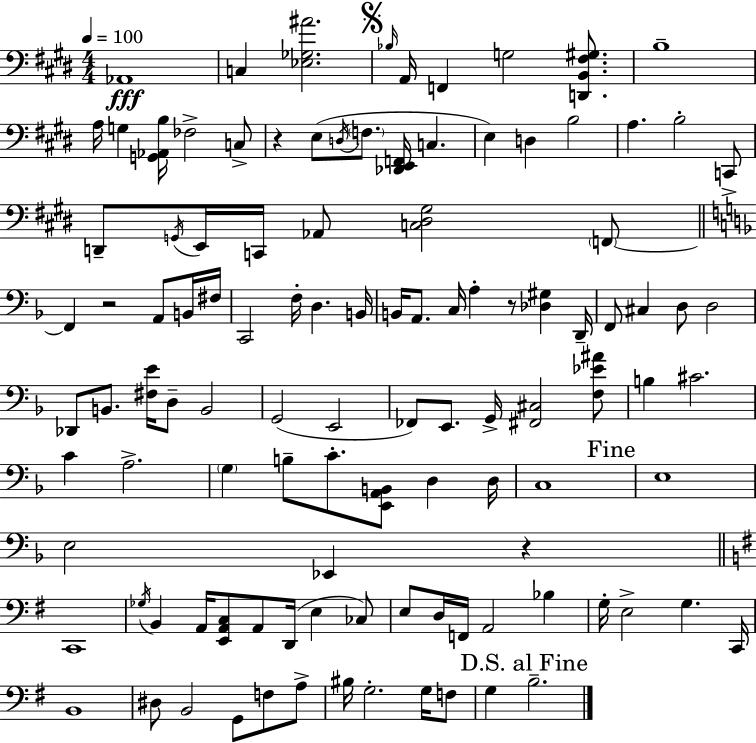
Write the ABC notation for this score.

X:1
T:
M:4/4
L:1/8
Q:1/4=100
K:E clef=bass
!fff!_A,,8 | =C,2 [_E,_G,^A]6 !segno!| {_B,/2} A,,/2 =F,,2 =G,4 [=D,,=B,,^F,^G,]3/2 | !tenuto!B,8 |
A,/2 =G,2 [=G,,_A,,B,]/2 !accent!_F,4 !accent!=C, | z2 (E, {/=D,/2} =F,3/2 [_D,,E,,=F,,]/2 =C,3 | E,2) =D,2 B,4 | A,3 .B,4 !accent!=C,, |
!tenuto!=D,, {/=G,,/2} E,,/2 =C,,/2 _A,, [=C,^D,^G,]4 =F,,- ||
K:F clef=bass
F,,2 z4 A,, =B,,/2 ^F,/2 | C,,4 .F,/2 D,3 =B,,/2 | =B,,/2 A,,3/2 C,/2 .A,2 z [_D,^G,]2 !tenuto!=D,,/2 | F,, ^C,2 D, D,4 |
_D,, =B,,3/2 [^F,E]/2 !tenuto!=D, =B,,4 | (G,,4 E,,4 | _F,,) E,,3/2 !accent!G,,/2 [^F,,^C,]4 [=F,_E^A] | =B,2 ^C6 |
C2 !accent!A,6 | G,2 !tenuto!=B, .C3/2 [E,,A,,=B,,] D,2 D,/2 | C,8 "^Fine"| E,8 |
E,4 _E,,2 z2 ||
K:Em clef=bass
C,,8 | {/_G,/2} B,,2 A,,/2 [E,,A,,C,] A,, (D,,/2 E,2 _C,) | E, D,/2 =F,,/2 A,,4 _B,2 | .G,/2 !accent!E,4 G,3 C,,/2 |
B,,8 | ^D, B,,4 G,, =F, !accent!A, | ^B,/2 .G,6 G,/2 =F, | G,2 !tenuto!B,6 "^D.S. al Fine"|]